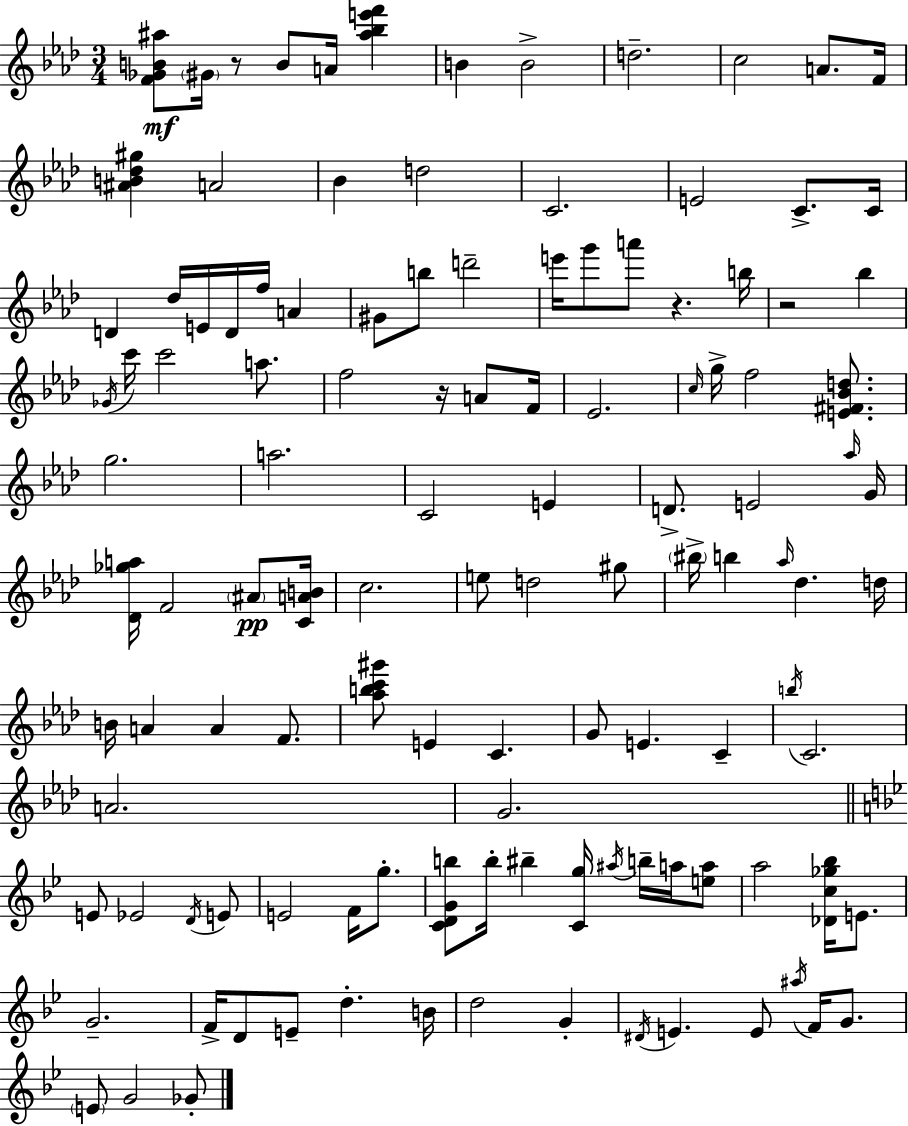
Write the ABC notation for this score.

X:1
T:
M:3/4
L:1/8
K:Fm
!mf![F_G=B^a] ^G/2 z =B =A/2 [^a_b=e'f']2 | =B2 !accent!=B4 | !tenuto!=d6 | c4 =A3/2 F/2 |
[^A=Bd^g]2 =A4 | B2 =d4 | C6 | =E4 !accent!C3/2 C/2 |
=D2 _d/2 =E/2 =D/2 f/2 =A2 | ^G =b !tenuto!=d'4 | =e'/2 g' =a' z3 =b/2 | z4 b2 |
{/_G/2} c'/2 c'4 =a3/2 | f4 z/2 =A F/2 | E6 | {c/2} !accent!g/2 f4 [=E^FB=d]3/2 |
g6 | =a6 | C4 =E2 | !accent!=D3/2 =E4 {a/2} G/2 |
[D_g=a]/2 F4 !pp!^A [C=A=B]/2 | c6 | =e =d4 ^g | !accent!^b/2 =b2 {a/2} d3 =d/2 |
=B/2 =A2 =A2 F3/2 | [a=bc'^g'] =E2 C3 | G =E3 !tenuto!C2 | {/=b/2} C6 |
=A6 | G6 ||
K:Gm
=E _E4 {/D/2} =E | =E4 F/2 .g3/2 | [CDG=b] .=b/2 !tenuto!^b2 [Cg]/2 {/^a/2} !tenuto!=b/2 =a/2 [=e=a] | a4 [_Dc_gb]/2 =E3/2 |
!tenuto!G6 | !accent!F/2 D !tenuto!=E .d3 =B/2 | d4 .G2 | {/^D/2} =E3 =E {/^a/2} F/2 G3/2 |
=E G4 ._G |]